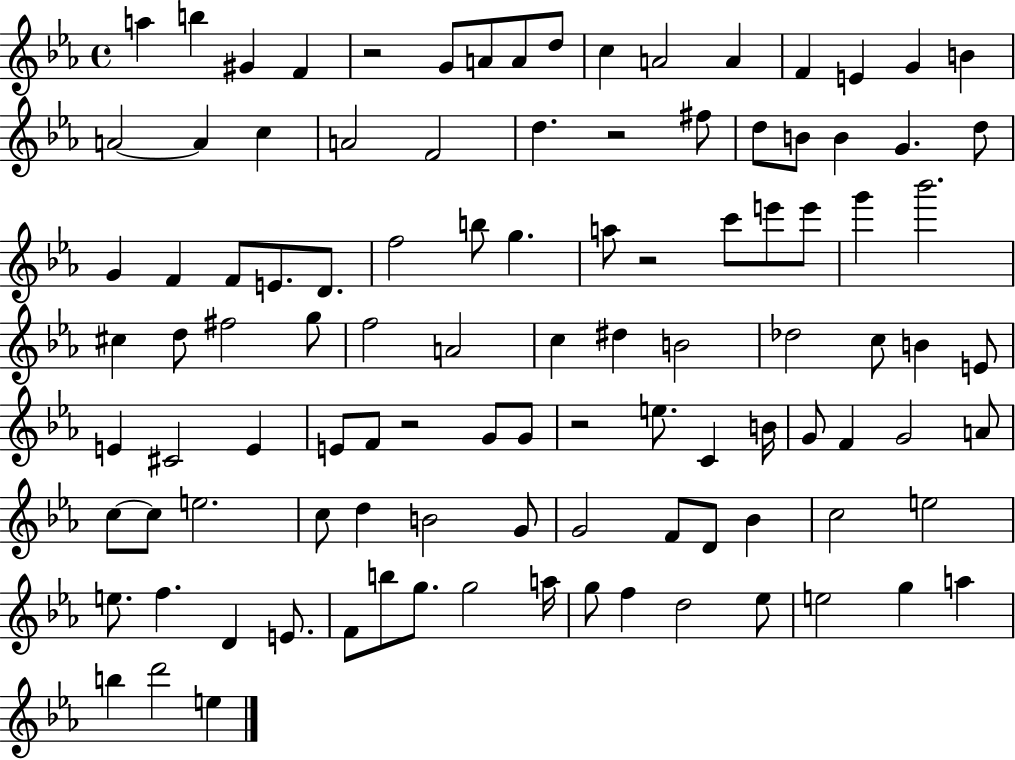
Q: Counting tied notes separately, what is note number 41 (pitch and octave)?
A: Bb6